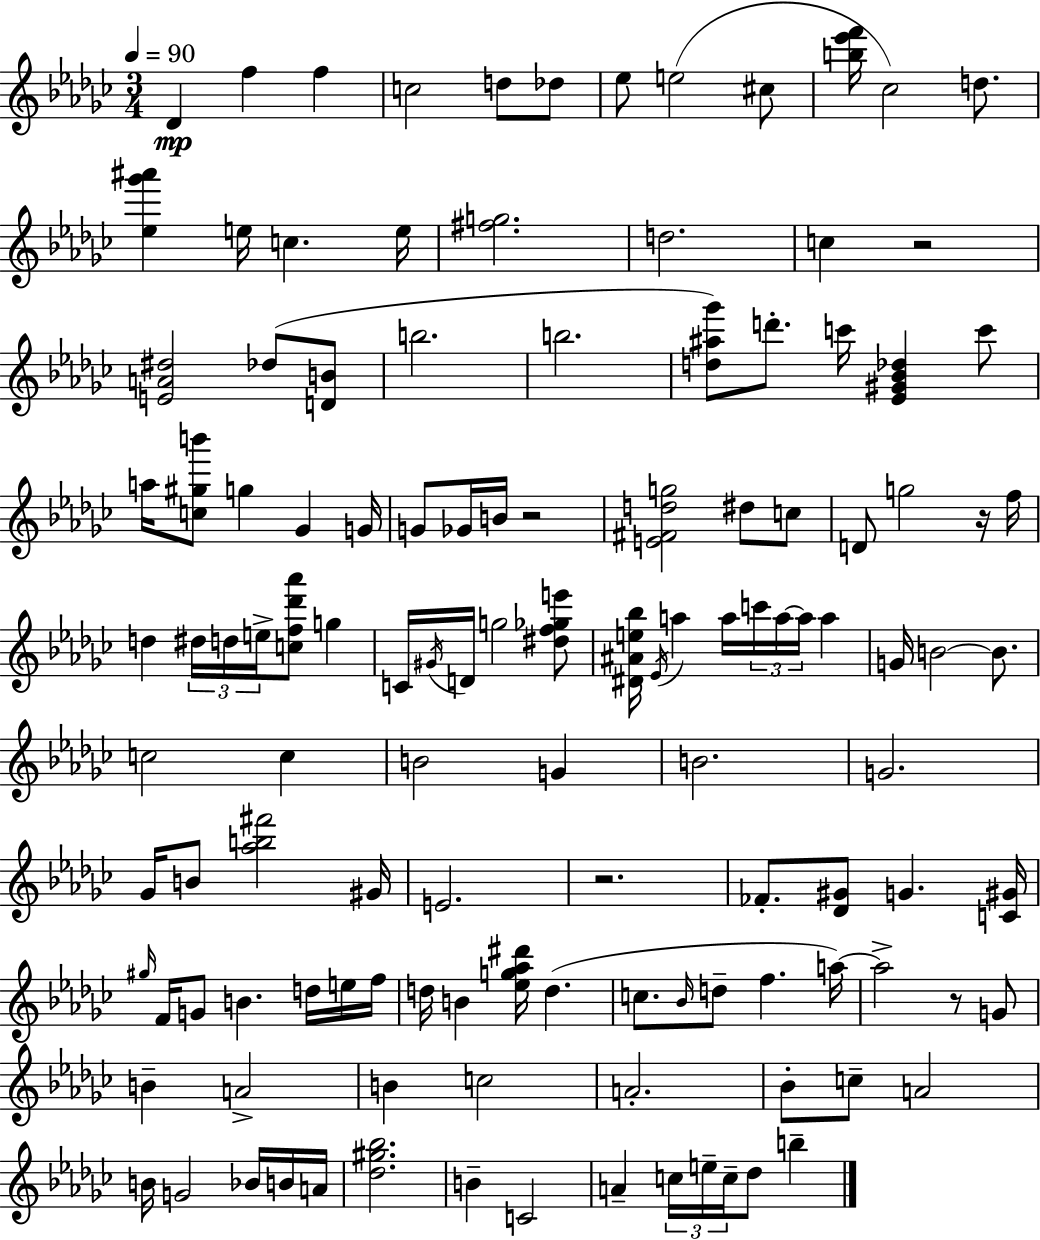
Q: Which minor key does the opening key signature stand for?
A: Eb minor